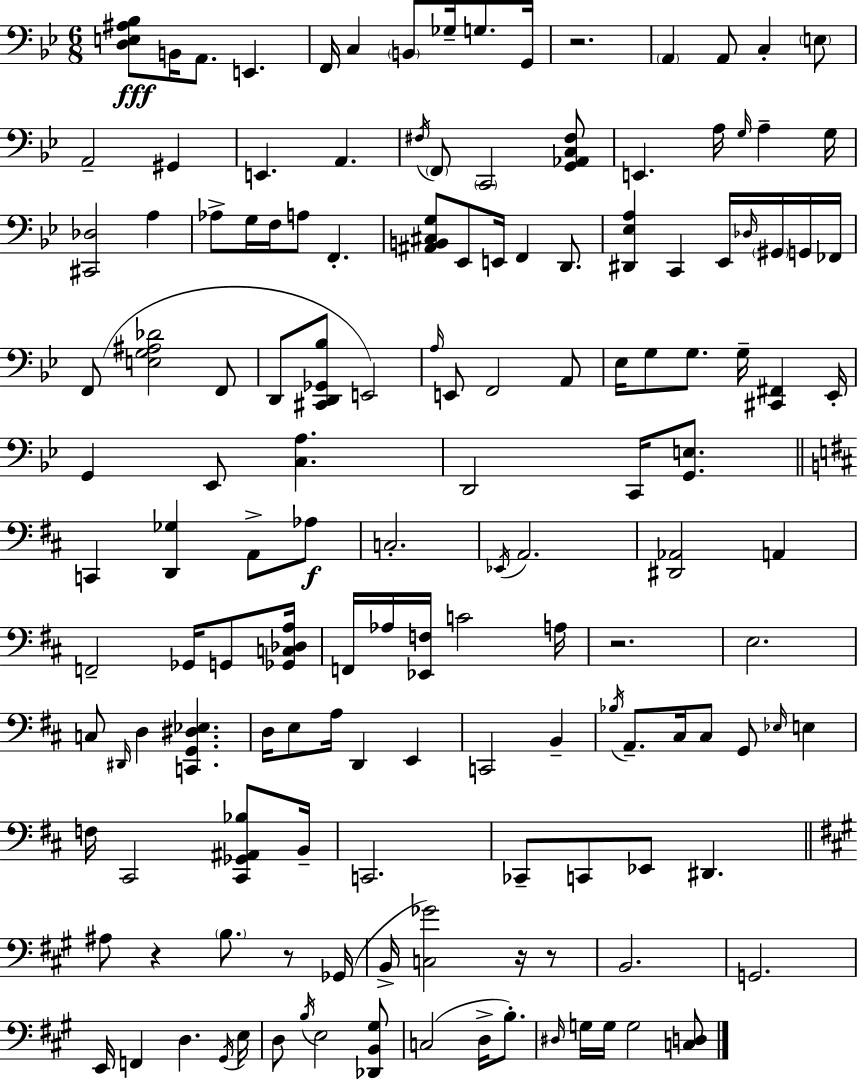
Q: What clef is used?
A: bass